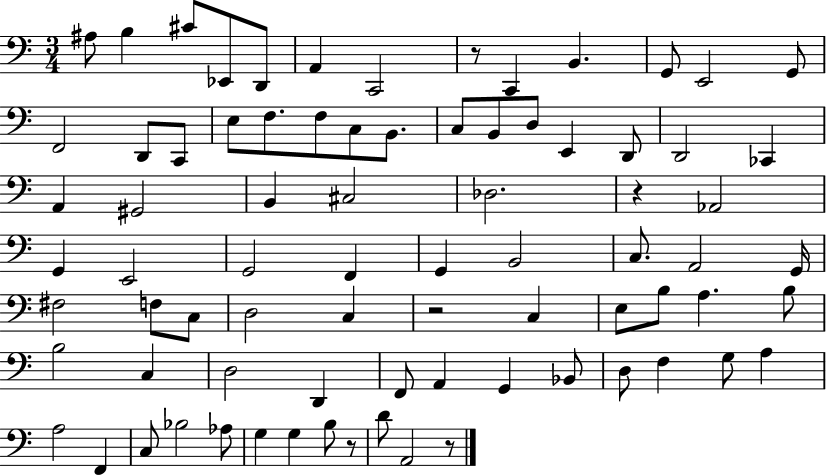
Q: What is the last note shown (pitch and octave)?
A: A2